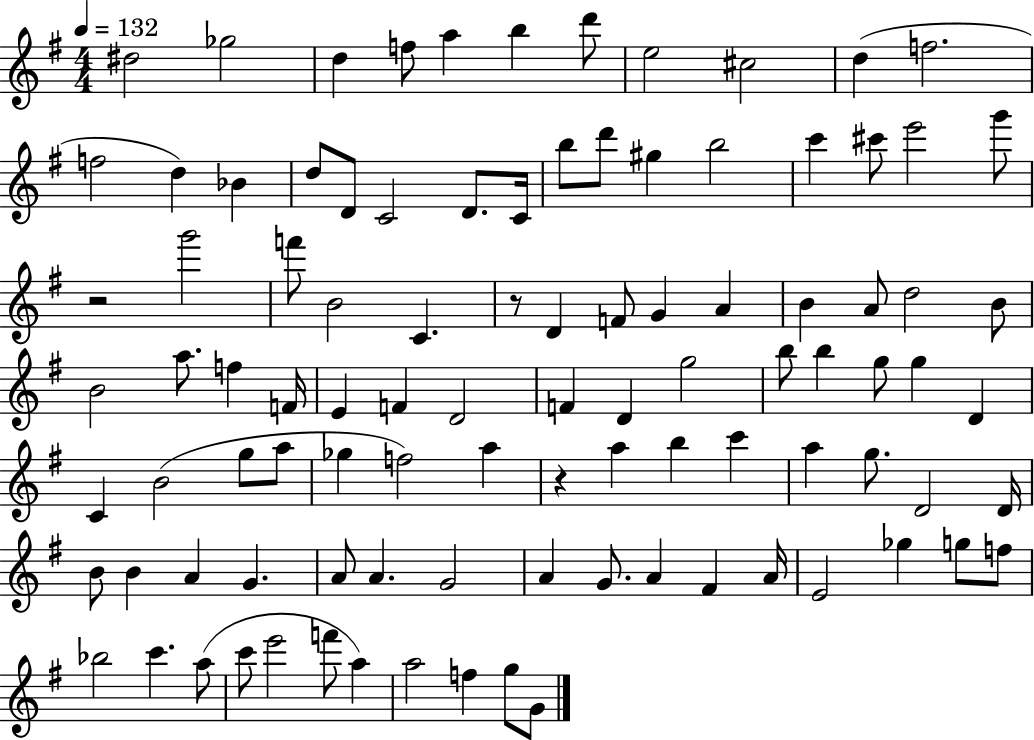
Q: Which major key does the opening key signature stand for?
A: G major